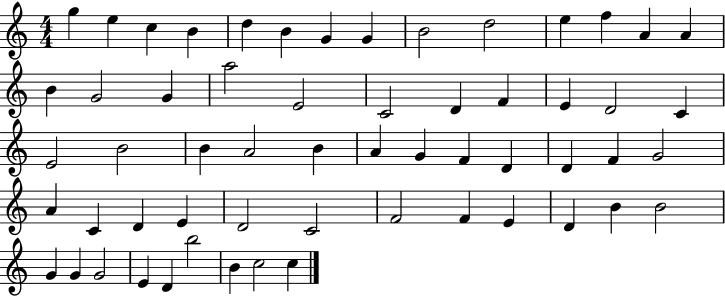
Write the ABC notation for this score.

X:1
T:
M:4/4
L:1/8
K:C
g2 e2 c2 B2 | d2 B2 G2 G2 | B4 d4 | e2 f2 A2 A2 |
B2 G4 G2 | a4 E4 | C4 D2 F2 | E2 D4 C2 |
E4 B4 | B2 A4 B2 | A2 G2 F2 D2 | D2 F2 G4 |
A2 C2 D2 E2 | D4 C4 | F4 F2 E2 | D2 B2 B4 |
G2 G2 G4 | E2 D2 b4 | B2 c4 c2 |]